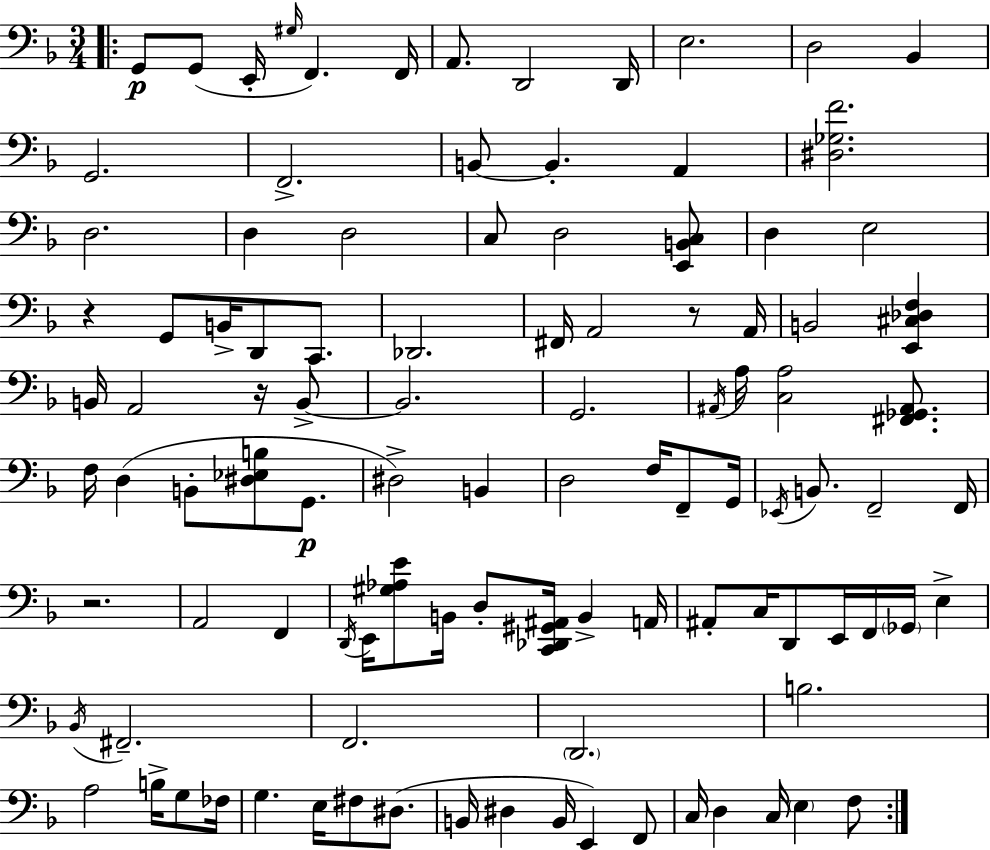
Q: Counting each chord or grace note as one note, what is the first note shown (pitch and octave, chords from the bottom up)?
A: G2